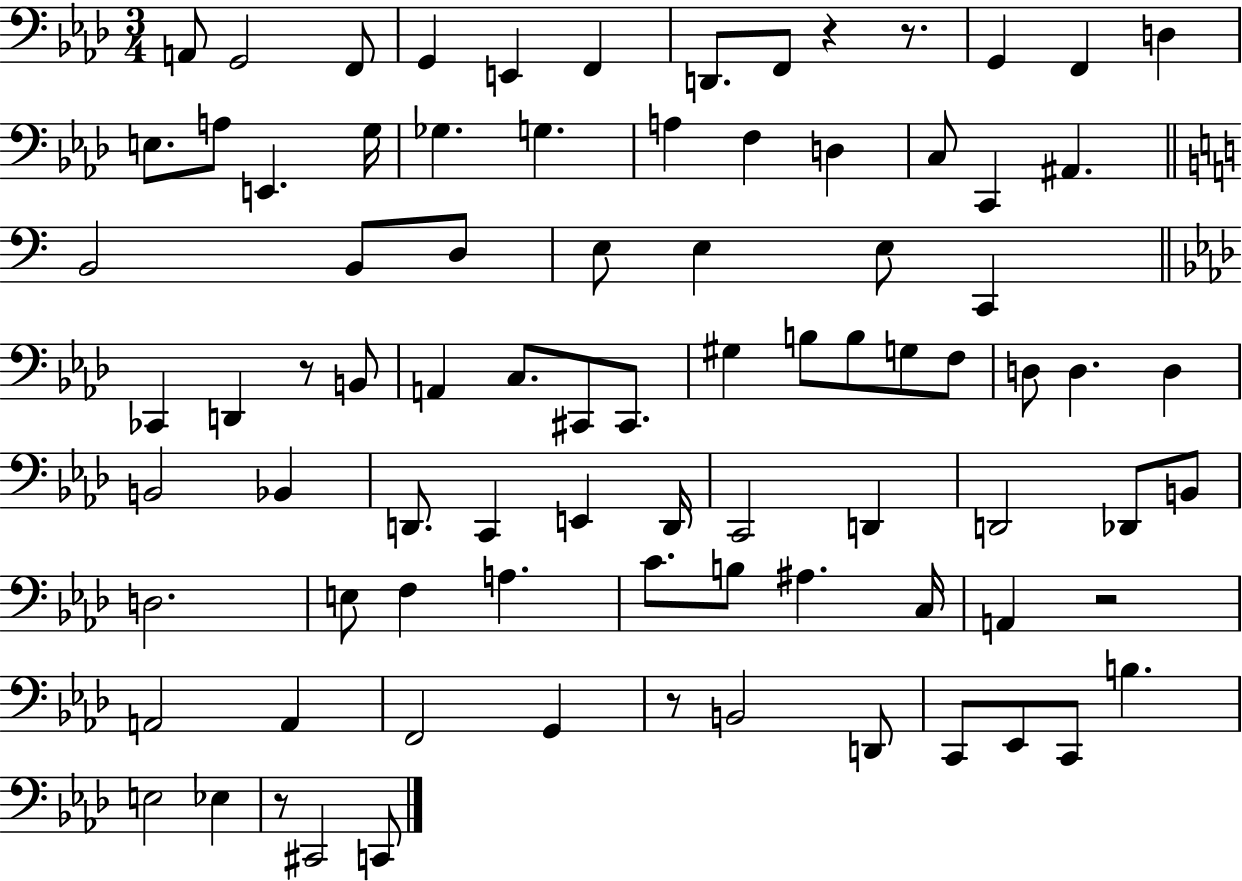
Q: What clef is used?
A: bass